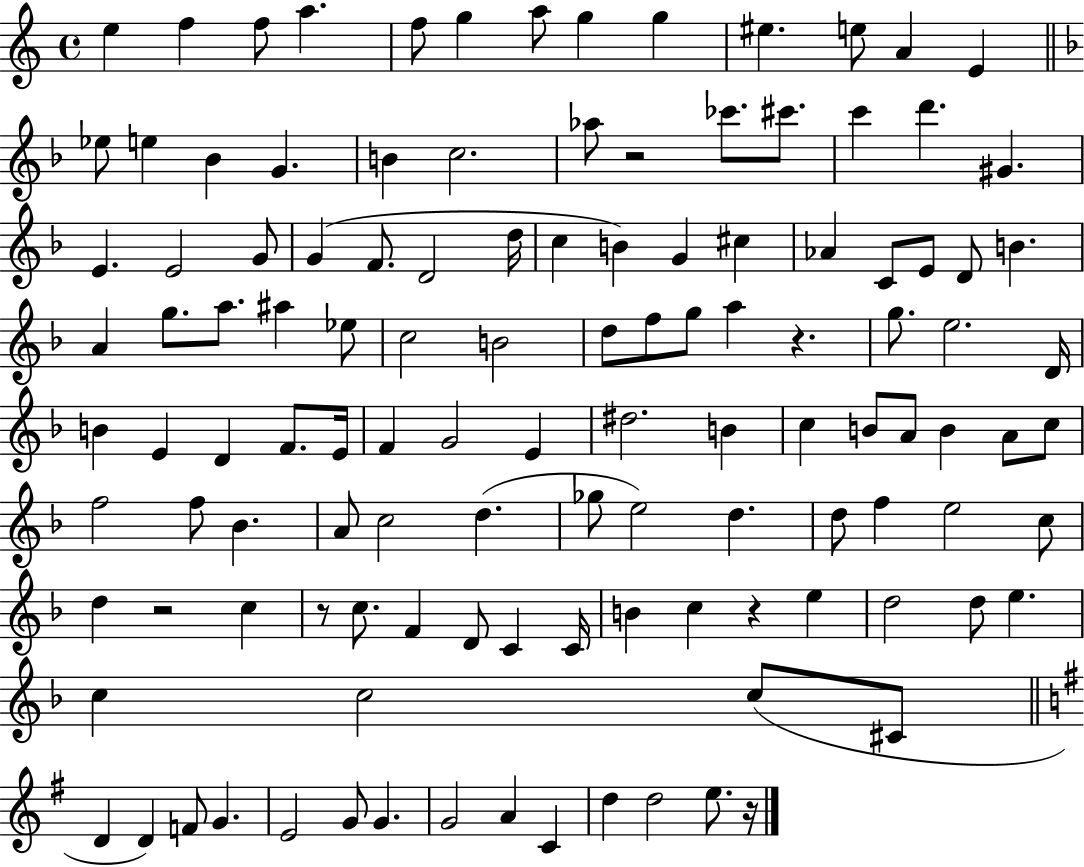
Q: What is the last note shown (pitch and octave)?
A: E5